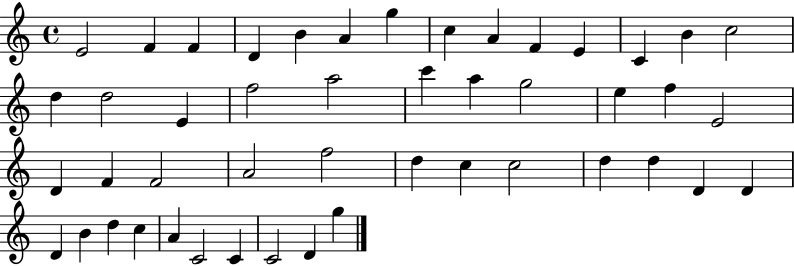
X:1
T:
M:C
L:1/8
K:C
E4 F2 F2 | D2 B2 A2 g2 | c2 A2 F2 E2 | C2 B2 c4 |
d2 d4 E2 | f4 a4 | c'2 a2 g4 | e2 f2 E4 |
D2 F2 F4 | A4 f4 | d2 c2 c4 | d2 d2 D2 D2 |
D2 B2 d2 c2 | A2 C4 C2 | C4 D2 g2 |]